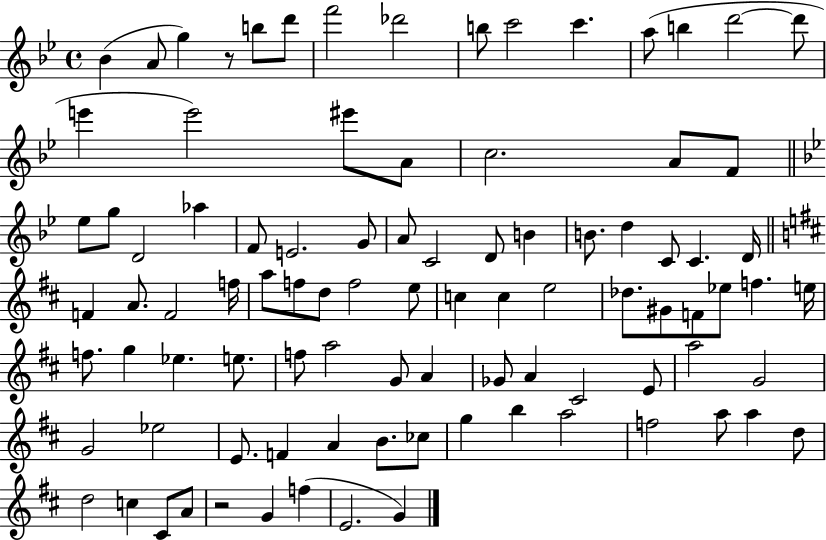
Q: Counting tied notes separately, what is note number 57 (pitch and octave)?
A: G5